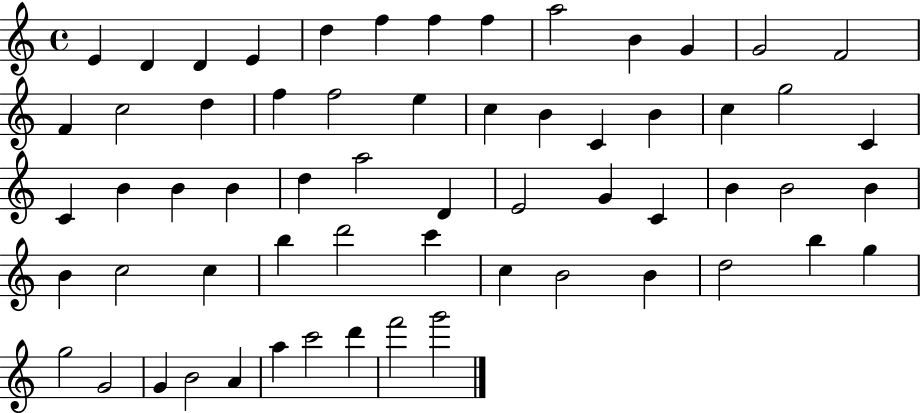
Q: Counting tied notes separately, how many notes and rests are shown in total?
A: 61